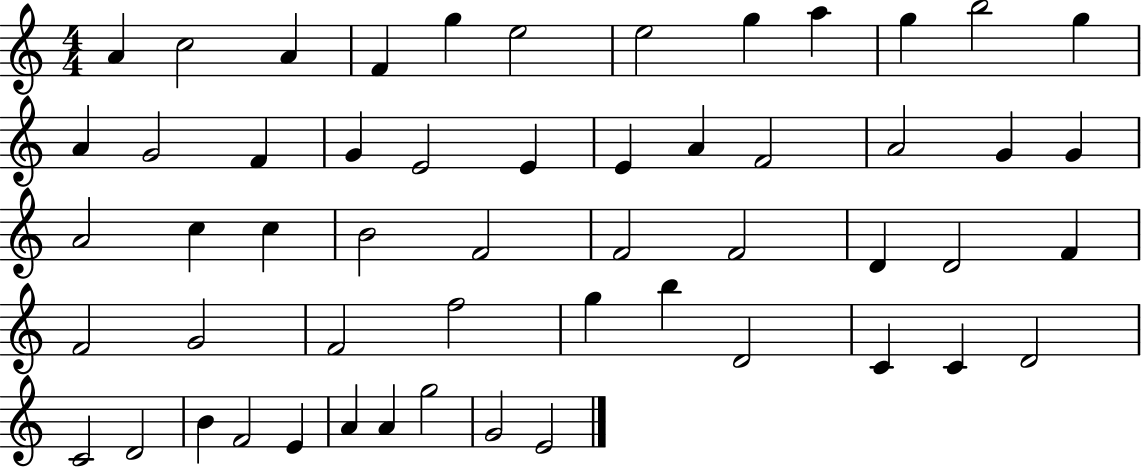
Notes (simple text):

A4/q C5/h A4/q F4/q G5/q E5/h E5/h G5/q A5/q G5/q B5/h G5/q A4/q G4/h F4/q G4/q E4/h E4/q E4/q A4/q F4/h A4/h G4/q G4/q A4/h C5/q C5/q B4/h F4/h F4/h F4/h D4/q D4/h F4/q F4/h G4/h F4/h F5/h G5/q B5/q D4/h C4/q C4/q D4/h C4/h D4/h B4/q F4/h E4/q A4/q A4/q G5/h G4/h E4/h